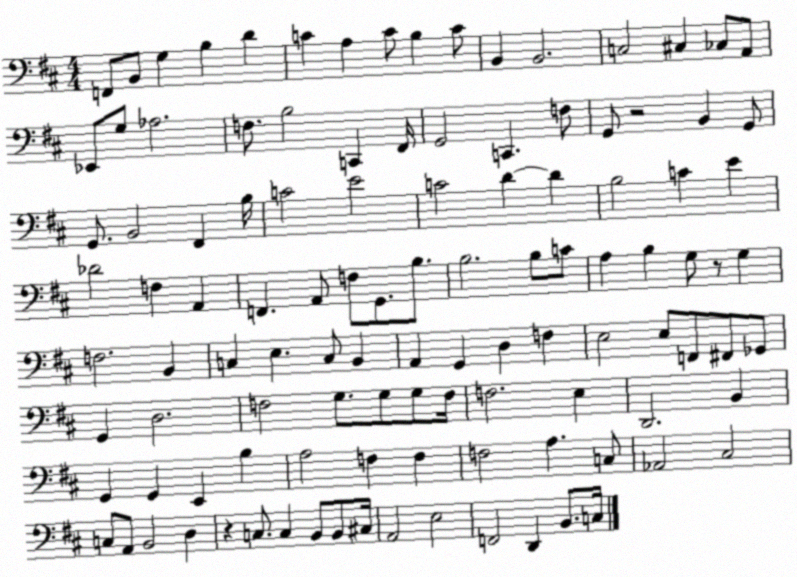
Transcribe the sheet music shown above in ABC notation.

X:1
T:
M:4/4
L:1/8
K:D clef=bass
=F,, B,, G,2 B,2 D2 | =C2 A,2 =C B,2 =C | B,,2 B,,6 | =C,4 ^C,2 _C, A,, |
_E,, G, _A,6 | =F,3/2 B,4 =C,,2 ^F,,/2 | G,,4 =C,,3 =F, | G,, z4 B,,2 G,, |
G,,3/2 B,,4 F,,2 B,/2 | =C4 E4 | =C4 D2- D2 | B,4 =C2 E2 |
_D4 =F,2 A,,2 | =F,,3 A,, =F, G,,3/2 B,3/2 | B,6 B, =C | A,2 B,2 G, z G,2 |
=F,6 B,,2 | =C,2 E,3 =C, B,,2 | A,,2 G,,2 D,2 =F,2 | E,4 E, =F,, ^F,, _G,, |
G,,2 D,6 | =F,4 G,3/2 G, G, =F,/2 | =F,6 E,2 | D,,6 B,,2 |
G,,2 G,,2 E,,2 B,2 | A,4 =F,2 =F,2 | =F,4 A,3 =C, | _A,,4 C,4 |
=C, A,, B,,4 D,2 | z2 =C,3/2 =C,2 B,, B,, ^C,/2 | A,,4 E,4 | =F,,4 D,,2 B,,3/2 =C,/2 |]